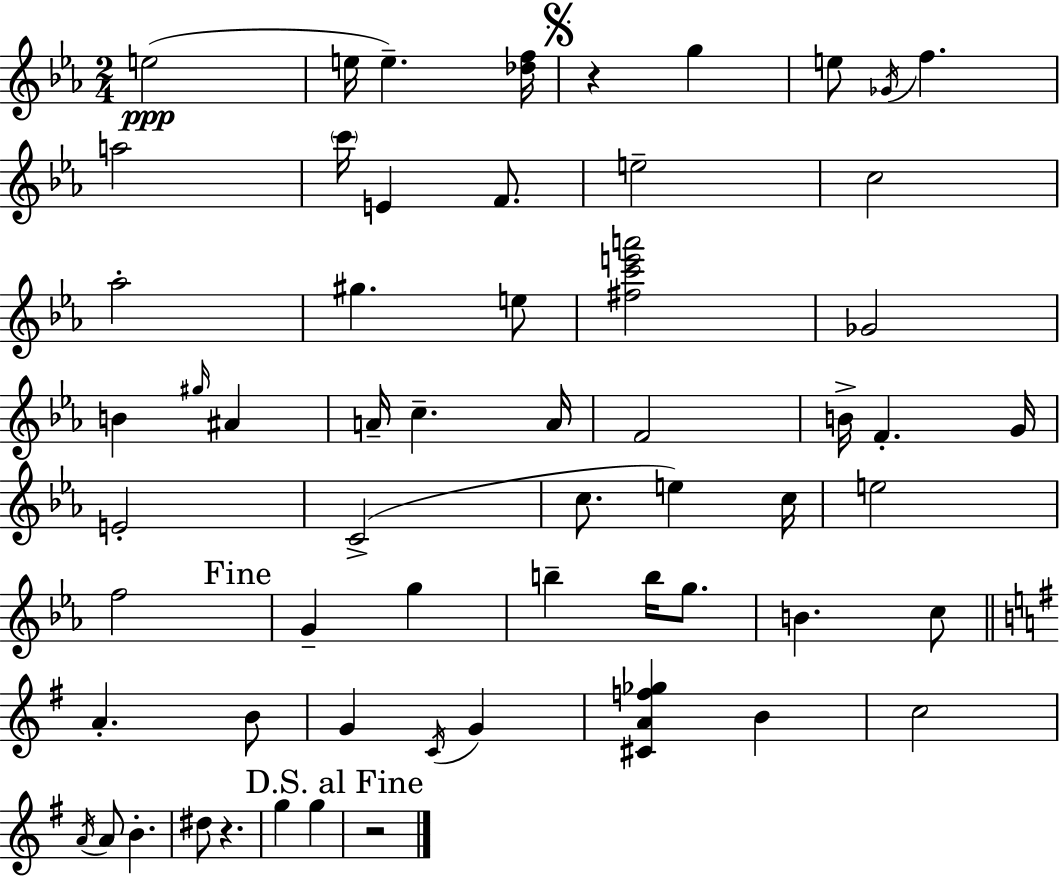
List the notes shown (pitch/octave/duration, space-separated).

E5/h E5/s E5/q. [Db5,F5]/s R/q G5/q E5/e {Gb4/s} F5/q. A5/h C6/s E4/q F4/e. E5/h C5/h Ab5/h G#5/q. E5/e [F#5,C6,E6,A6]/h Gb4/h B4/q {G#5/s} A#4/q A4/s C5/q. A4/s F4/h B4/s F4/q. G4/s E4/h C4/h C5/e. E5/q C5/s E5/h F5/h G4/q G5/q B5/q B5/s G5/e. B4/q. C5/e A4/q. B4/e G4/q {C4/s} G4/q [C#4,A4,F5,Gb5]/q B4/q C5/h {A4/s} A4/e B4/q. D#5/e R/q. G5/q G5/q R/h